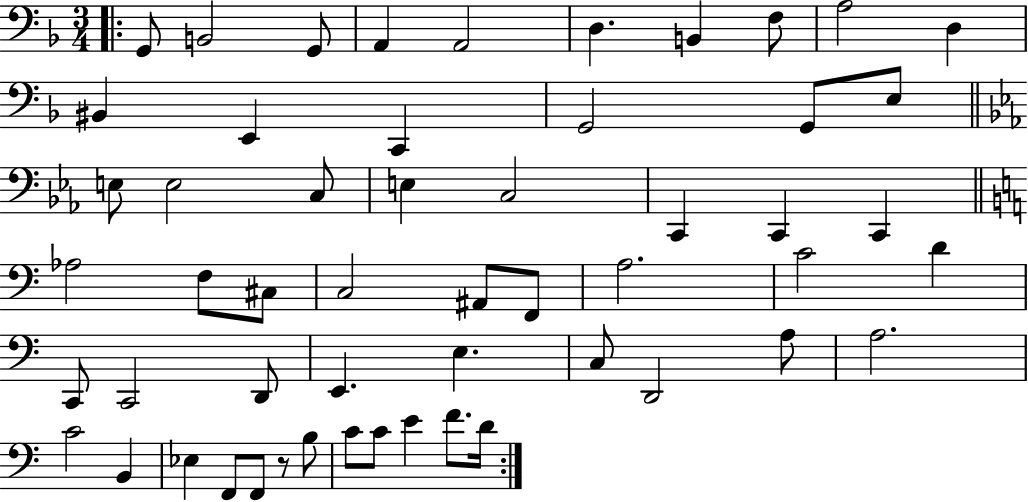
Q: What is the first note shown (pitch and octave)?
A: G2